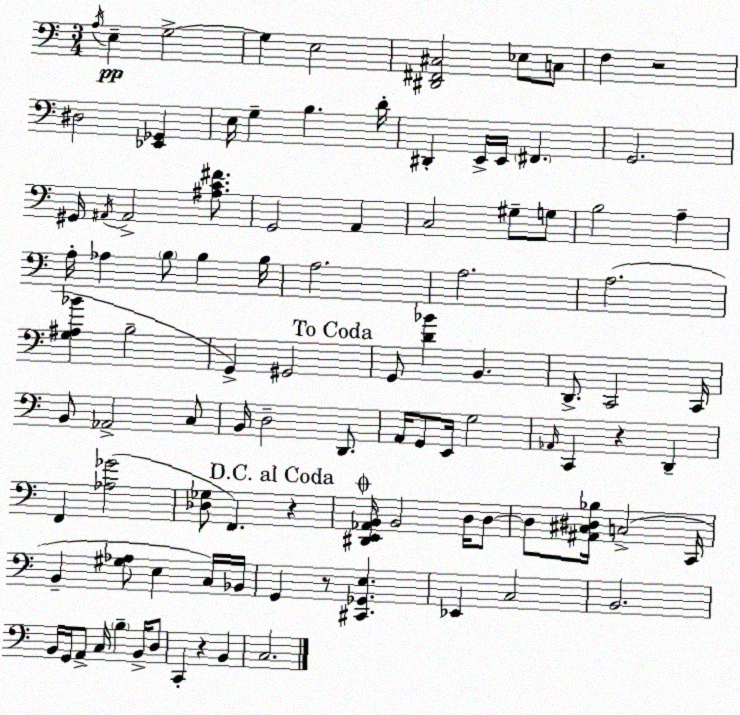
X:1
T:
M:3/4
L:1/8
K:C clef=bass
{/A,/2} !pp!!tenuto!E,2 !accent!G,4- | G,2 E,4 | [^D,,^F,,^C,]4 _E, =C, | F,2 z4 |
^D,4 [_E,,_G,,]2 | E,/2 !tenuto!G,2 B,3 .D/2 | .^D,,2 !accent!E,,/2 E,,/2 ^F,,3 | G,,6 |
^G,,/2 {/^A,,/2} !accent!^A,,4 [^A,C^F]3/2 | G,,4 A,,2 | C,4 !tenuto!^G, =G, | B,4 !tenuto!A,2 |
.A,/2 _A,2 B, B,2 B,/2 | A,6 | A,6 | (A,6 |
[G,^A,_B]2 !tenuto!=B,4 | !accent!G,,2) ^G,,4 "^To Coda"| G,, [D_B]2 =B,,3 | !accent!D,,3/2 C,,4 C,,/2 |
B,, !accent!_A,,4 C, | B,,/2 !tenuto!D,4 D,,3/2 | A,,/2 G,, E,,/2 G,4 | {_A,,/2} C,,2 z2 !tenuto!D,,2 |
F,,2 ([_A,_G]4 | [_D,_G,] F,,3) z2 "^D.C. al Coda"| !coda![^D,,E,,_A,,B,,]/2 B,,4 =D,/2 =D,- | D, [^A,,^C,^D,_B,]/2 (!accent!=C,4 =C,,/2 |
!tenuto!B,,2 [^G,_A,] E,2 C,/2) _B,,/2 | G,,2 z [^C,,_G,,E,]3 | _E,,2 C,4 | B,,6 |
B,,/2 G,,/2 !accent!A,, C,/2 !tenuto!B,2 !accent!B,,/2 D, | .C,,2 z2 B,,2 | C,6 |]